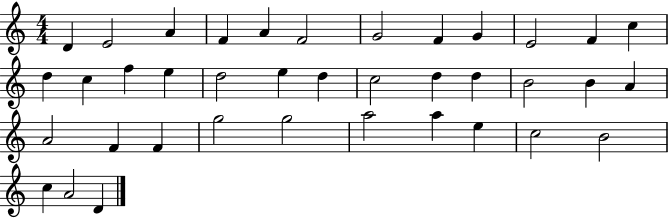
D4/q E4/h A4/q F4/q A4/q F4/h G4/h F4/q G4/q E4/h F4/q C5/q D5/q C5/q F5/q E5/q D5/h E5/q D5/q C5/h D5/q D5/q B4/h B4/q A4/q A4/h F4/q F4/q G5/h G5/h A5/h A5/q E5/q C5/h B4/h C5/q A4/h D4/q